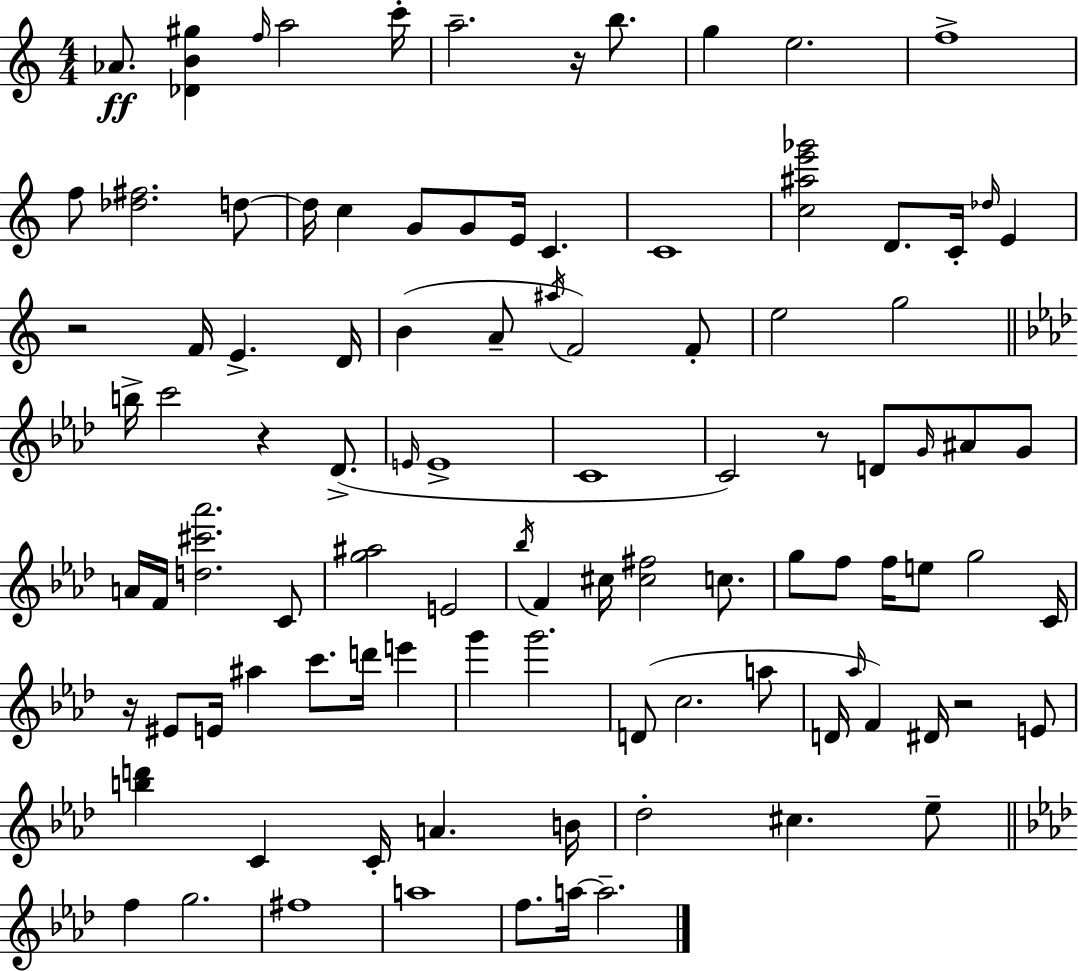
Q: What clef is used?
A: treble